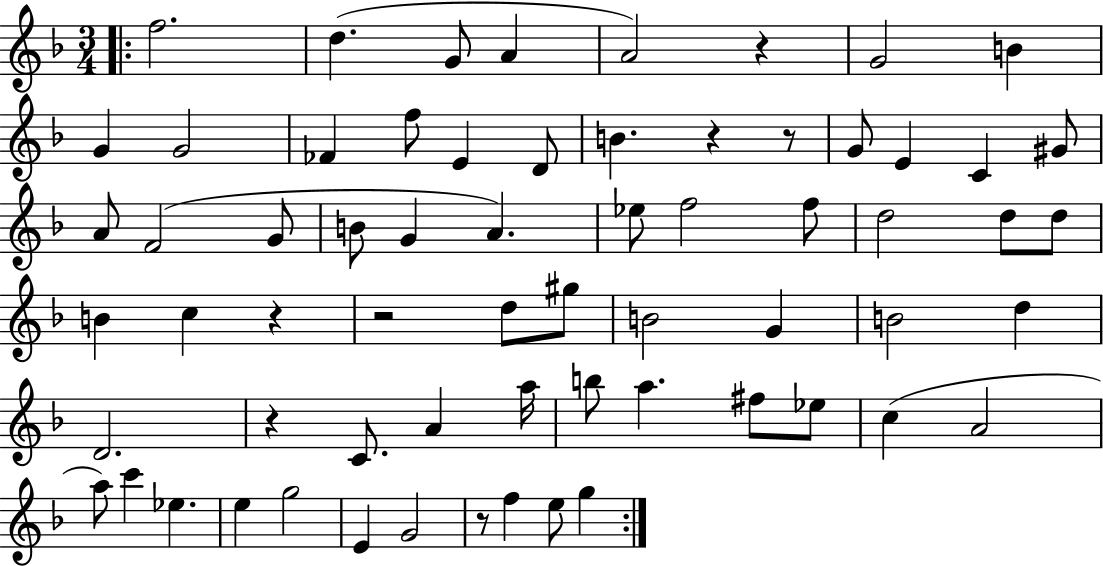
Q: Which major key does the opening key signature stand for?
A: F major